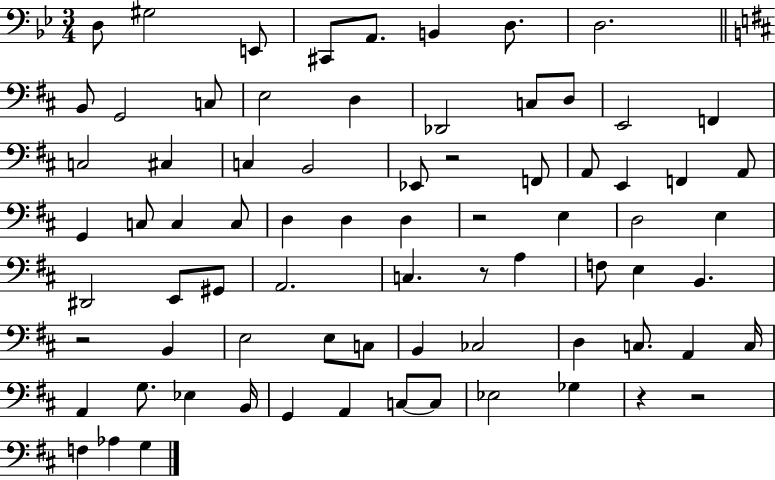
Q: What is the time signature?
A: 3/4